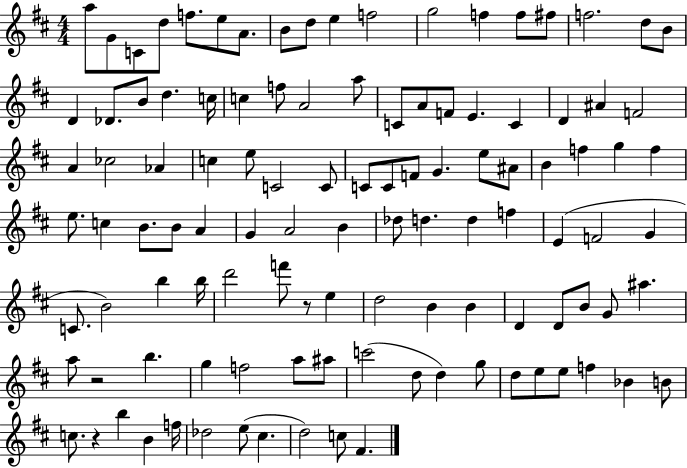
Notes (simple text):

A5/e G4/e C4/e D5/e F5/e. E5/e A4/e. B4/e D5/e E5/q F5/h G5/h F5/q F5/e F#5/e F5/h. D5/e B4/e D4/q Db4/e. B4/e D5/q. C5/s C5/q F5/e A4/h A5/e C4/e A4/e F4/e E4/q. C4/q D4/q A#4/q F4/h A4/q Cb5/h Ab4/q C5/q E5/e C4/h C4/e C4/e C4/e F4/e G4/q. E5/e A#4/e B4/q F5/q G5/q F5/q E5/e. C5/q B4/e. B4/e A4/q G4/q A4/h B4/q Db5/e D5/q. D5/q F5/q E4/q F4/h G4/q C4/e. B4/h B5/q B5/s D6/h F6/e R/e E5/q D5/h B4/q B4/q D4/q D4/e B4/e G4/e A#5/q. A5/e R/h B5/q. G5/q F5/h A5/e A#5/e C6/h D5/e D5/q G5/e D5/e E5/e E5/e F5/q Bb4/q B4/e C5/e. R/q B5/q B4/q F5/s Db5/h E5/e C#5/q. D5/h C5/e F#4/q.